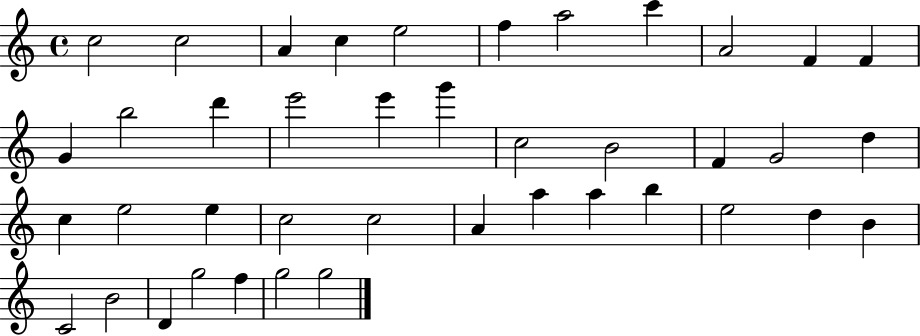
X:1
T:
M:C
L:1/8
K:C
c4 c4 | A2 c2 e4 | f2 a4 c'2 | A4 F2 F2 |
G2 b4 d'2 | e'4 e'2 g'2 | c4 B4 | F2 G4 d2 |
c2 e4 e2 | c4 c4 | A2 a2 a2 b2 | e4 d2 B2 |
C4 B4 | D2 g4 f2 | g4 g4 |]